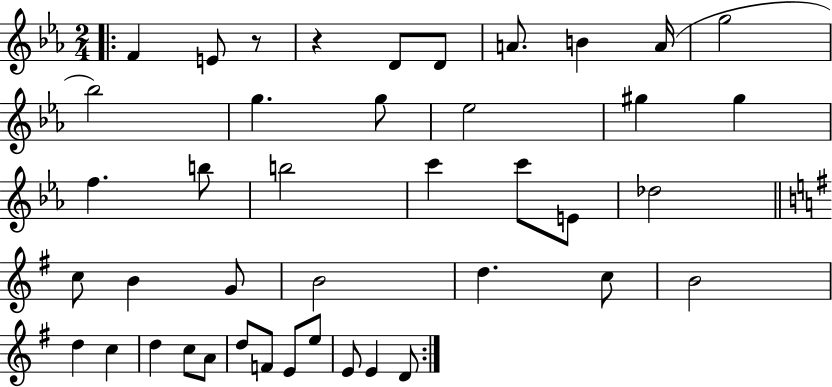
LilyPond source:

{
  \clef treble
  \numericTimeSignature
  \time 2/4
  \key ees \major
  \repeat volta 2 { \bar ".|:" f'4 e'8 r8 | r4 d'8 d'8 | a'8. b'4 a'16( | g''2 | \break bes''2) | g''4. g''8 | ees''2 | gis''4 gis''4 | \break f''4. b''8 | b''2 | c'''4 c'''8 e'8 | des''2 | \break \bar "||" \break \key g \major c''8 b'4 g'8 | b'2 | d''4. c''8 | b'2 | \break d''4 c''4 | d''4 c''8 a'8 | d''8 f'8 e'8 e''8 | e'8 e'4 d'8 | \break }
}